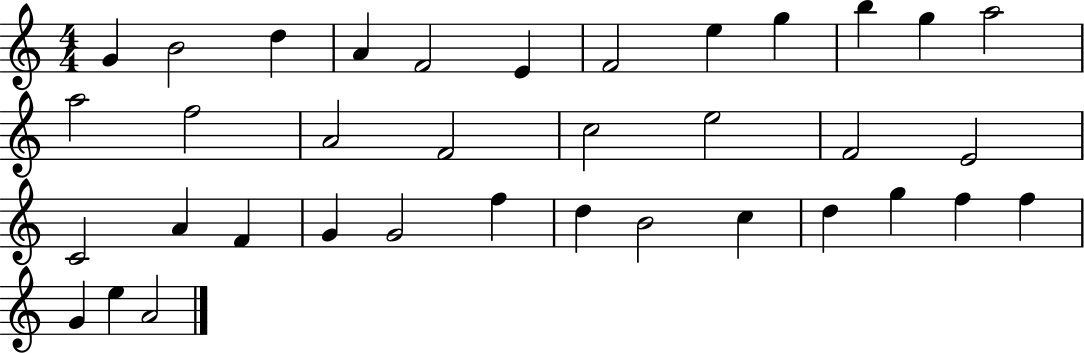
X:1
T:
M:4/4
L:1/8
K:C
G2 B4 d2 | A2 F4 E2 | F4 e2 g2 | b2 g2 a4 |
a4 f4 | A4 F4 | c4 e4 | F4 E4 |
C4 A2 F2 | G2 G4 f2 | d2 B4 c2 | d2 g2 f2 f2 |
G2 e2 A4 |]